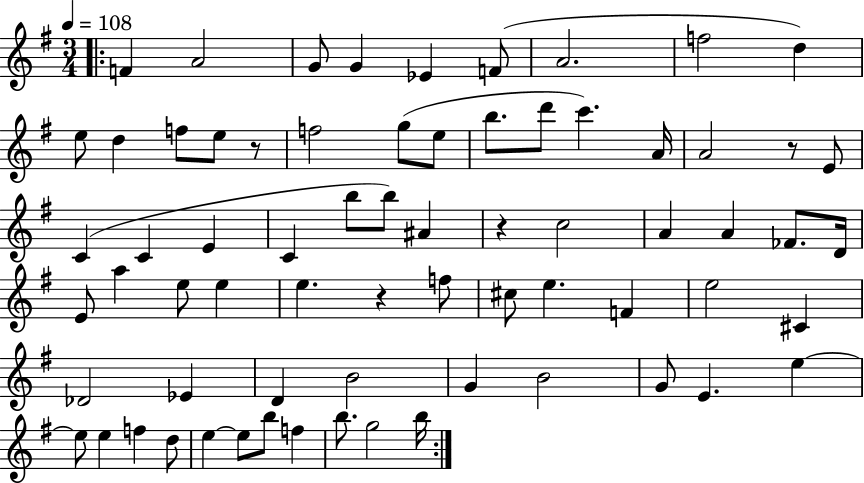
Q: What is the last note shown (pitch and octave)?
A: B5